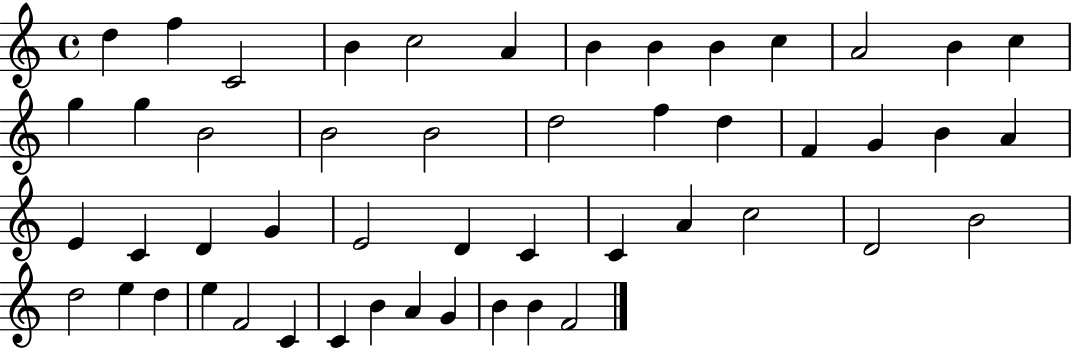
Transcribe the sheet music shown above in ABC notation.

X:1
T:
M:C
L:1/8
K:C
d2 f2 C4 | B2 c4 A2 | B2 B2 B2 c2 | A4 B2 c2 |
g2 g2 B4 | B4 B4 | d4 f2 d2 | F2 G2 B2 A2 |
E2 C2 D2 G2 | E4 D2 C2 | C2 A2 c4 | D4 B4 |
d4 e2 d2 | e2 F4 C2 | C2 B2 A2 G2 | B2 B2 F4 |]